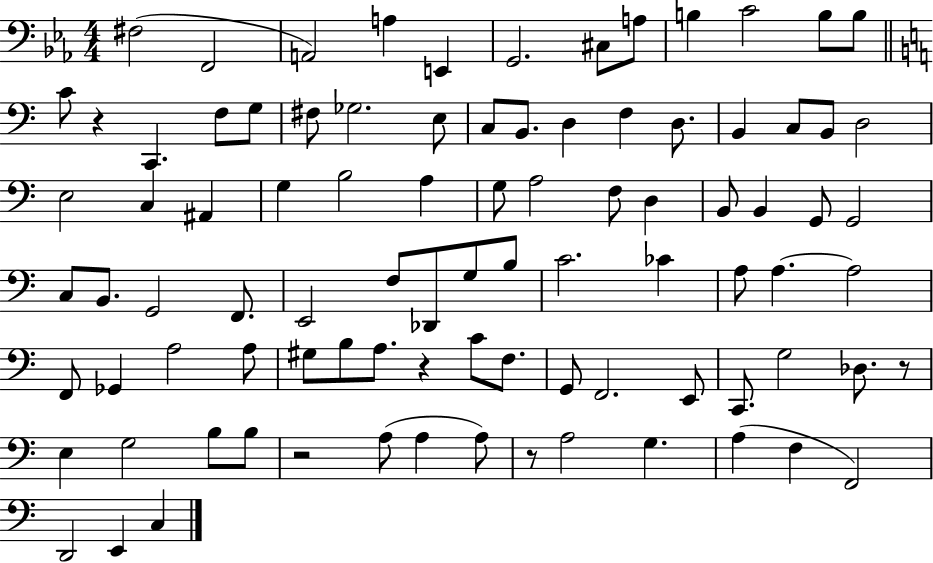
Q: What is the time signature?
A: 4/4